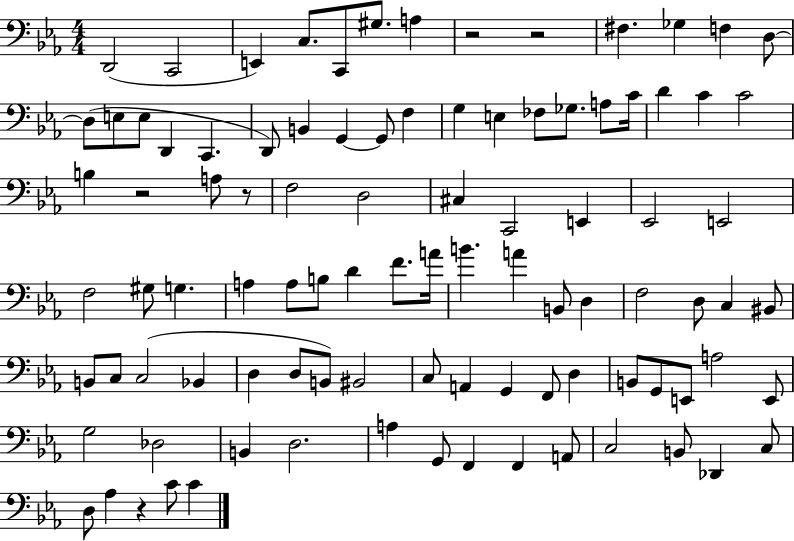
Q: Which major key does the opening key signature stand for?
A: Eb major